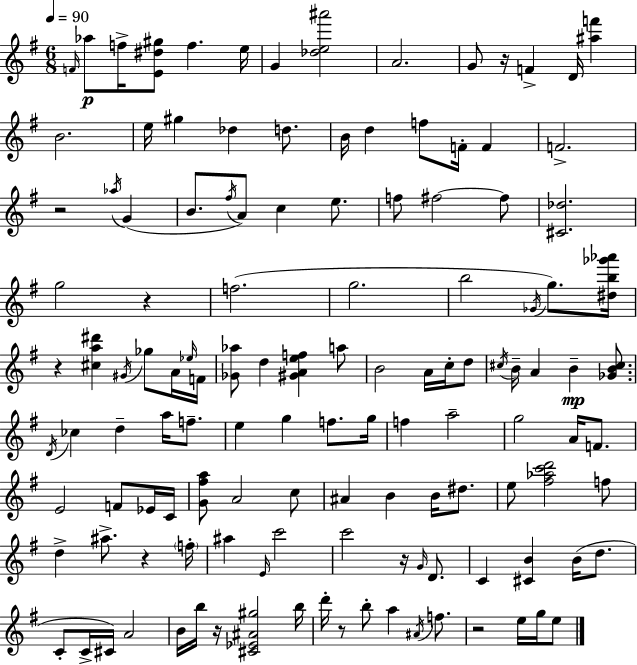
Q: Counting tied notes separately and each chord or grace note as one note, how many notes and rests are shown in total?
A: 127